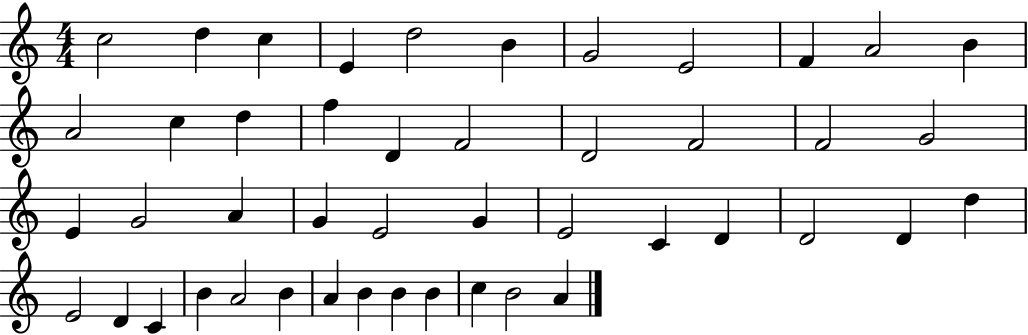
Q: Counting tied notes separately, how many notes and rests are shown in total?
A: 46